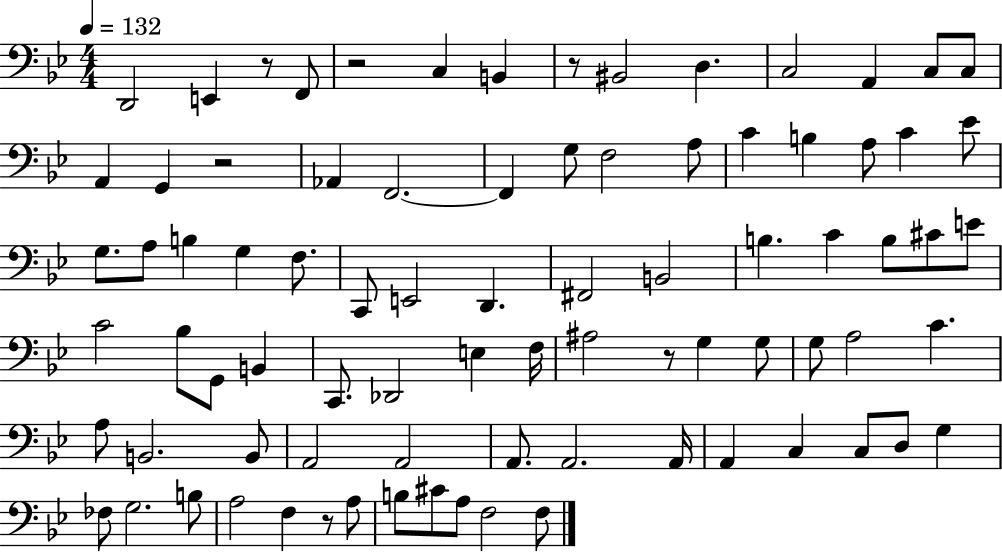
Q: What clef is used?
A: bass